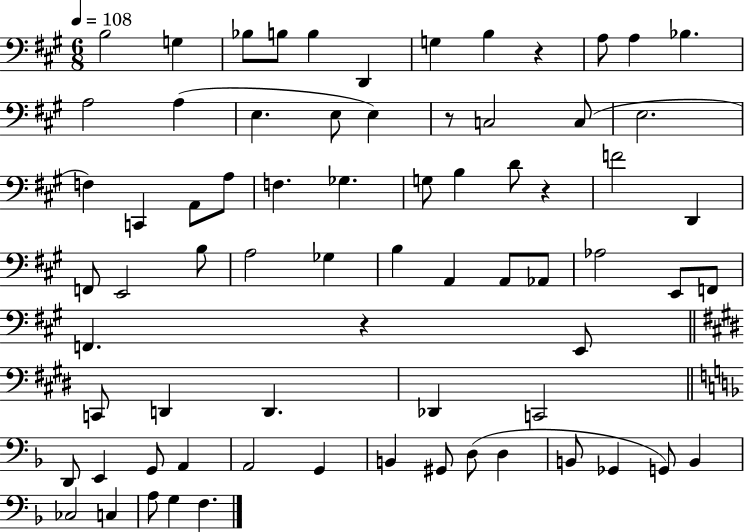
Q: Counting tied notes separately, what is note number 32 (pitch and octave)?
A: E2